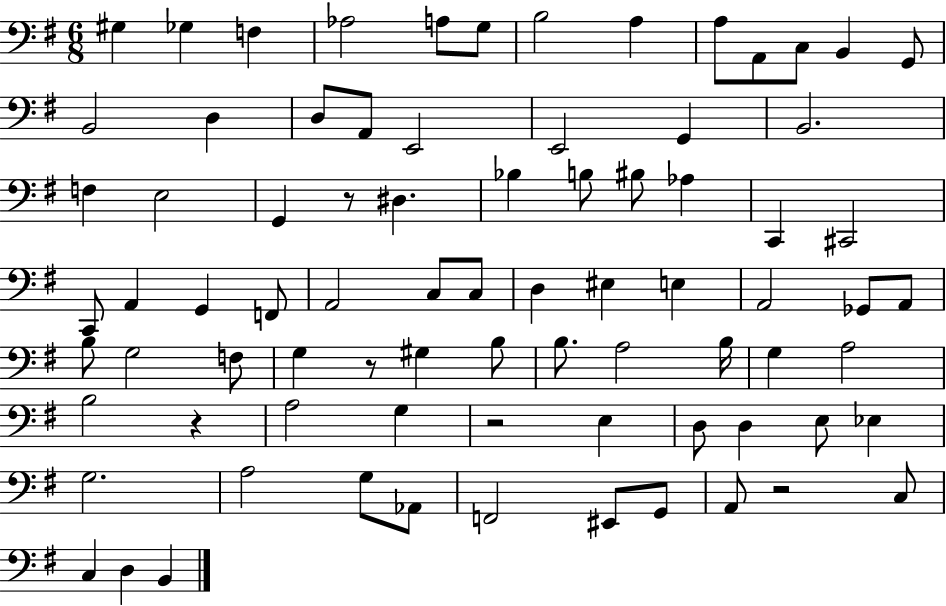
{
  \clef bass
  \numericTimeSignature
  \time 6/8
  \key g \major
  gis4 ges4 f4 | aes2 a8 g8 | b2 a4 | a8 a,8 c8 b,4 g,8 | \break b,2 d4 | d8 a,8 e,2 | e,2 g,4 | b,2. | \break f4 e2 | g,4 r8 dis4. | bes4 b8 bis8 aes4 | c,4 cis,2 | \break c,8 a,4 g,4 f,8 | a,2 c8 c8 | d4 eis4 e4 | a,2 ges,8 a,8 | \break b8 g2 f8 | g4 r8 gis4 b8 | b8. a2 b16 | g4 a2 | \break b2 r4 | a2 g4 | r2 e4 | d8 d4 e8 ees4 | \break g2. | a2 g8 aes,8 | f,2 eis,8 g,8 | a,8 r2 c8 | \break c4 d4 b,4 | \bar "|."
}